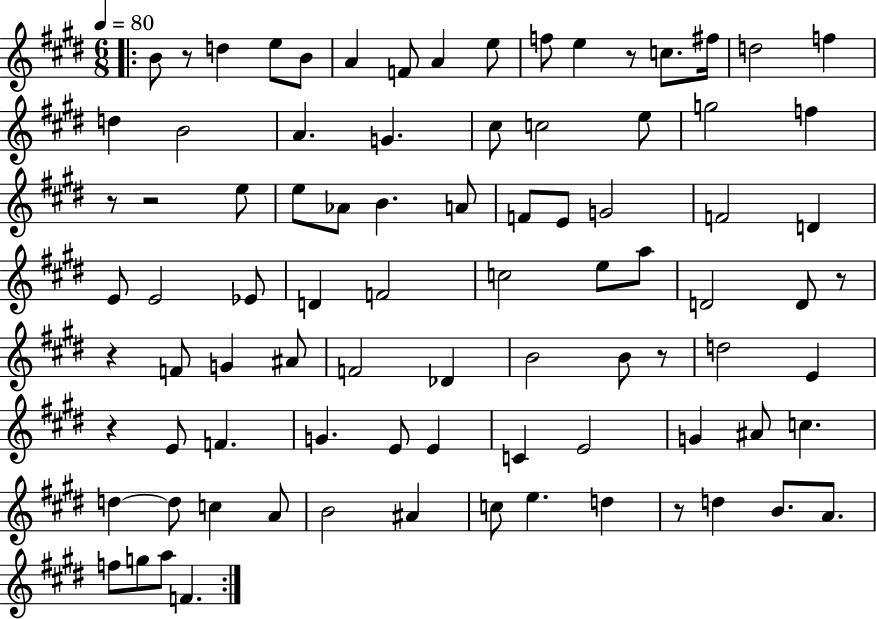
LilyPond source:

{
  \clef treble
  \numericTimeSignature
  \time 6/8
  \key e \major
  \tempo 4 = 80
  \repeat volta 2 { \bar ".|:" b'8 r8 d''4 e''8 b'8 | a'4 f'8 a'4 e''8 | f''8 e''4 r8 c''8. fis''16 | d''2 f''4 | \break d''4 b'2 | a'4. g'4. | cis''8 c''2 e''8 | g''2 f''4 | \break r8 r2 e''8 | e''8 aes'8 b'4. a'8 | f'8 e'8 g'2 | f'2 d'4 | \break e'8 e'2 ees'8 | d'4 f'2 | c''2 e''8 a''8 | d'2 d'8 r8 | \break r4 f'8 g'4 ais'8 | f'2 des'4 | b'2 b'8 r8 | d''2 e'4 | \break r4 e'8 f'4. | g'4. e'8 e'4 | c'4 e'2 | g'4 ais'8 c''4. | \break d''4~ d''8 c''4 a'8 | b'2 ais'4 | c''8 e''4. d''4 | r8 d''4 b'8. a'8. | \break f''8 g''8 a''8 f'4. | }
}